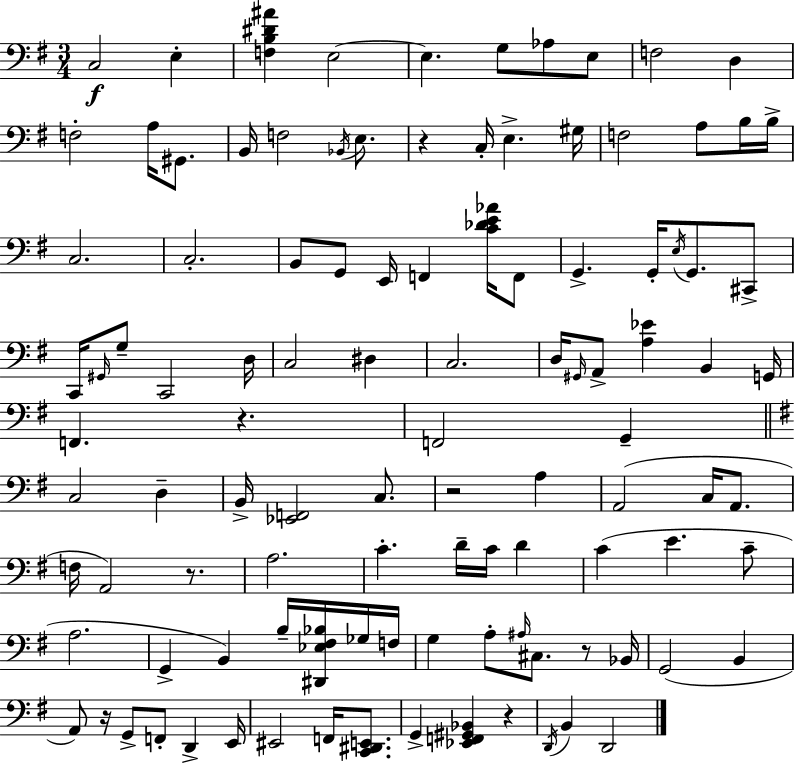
C3/h E3/q [F3,B3,D#4,A#4]/q E3/h E3/q. G3/e Ab3/e E3/e F3/h D3/q F3/h A3/s G#2/e. B2/s F3/h {Bb2/s} E3/e. R/q C3/s E3/q. G#3/s F3/h A3/e B3/s B3/s C3/h. C3/h. B2/e G2/e E2/s F2/q [C4,Db4,E4,Ab4]/s F2/e G2/q. G2/s {E3/s} G2/e. C#2/e C2/s {G#2/s} G3/e C2/h D3/s C3/h D#3/q C3/h. D3/s {G#2/s} A2/e [A3,Eb4]/q B2/q G2/s F2/q. R/q. F2/h G2/q C3/h D3/q B2/s [Eb2,F2]/h C3/e. R/h A3/q A2/h C3/s A2/e. F3/s A2/h R/e. A3/h. C4/q. D4/s C4/s D4/q C4/q E4/q. C4/e A3/h. G2/q B2/q B3/s [D#2,Eb3,F#3,Bb3]/s Gb3/s F3/s G3/q A3/e {A#3/s} C#3/e. R/e Bb2/s G2/h B2/q A2/e R/s G2/e F2/e D2/q E2/s E#2/h F2/s [C2,D#2,E2]/e. G2/q [Eb2,F2,G#2,Bb2]/q R/q {D2/s} B2/q D2/h